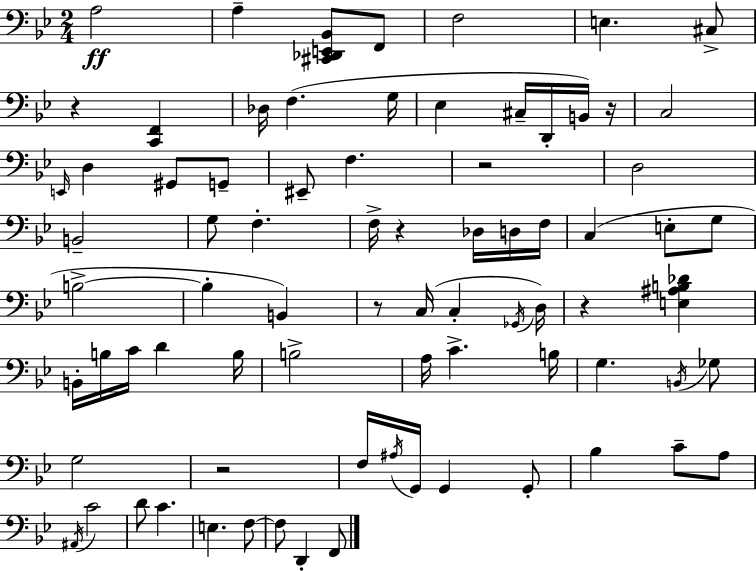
X:1
T:
M:2/4
L:1/8
K:Bb clef=bass
!ff!A,4 | !tenuto!A,2 [^C,,_D,,=E,,B,,] F,, | F,4 | =E,3 !accent!^C, |
z2 [C,,F,,]2 | _D,/2 (F,3 G,/2 | E,2 !tenuto!^C,/2 .D,,/2 =B,,/2) z/2 | C,4 |
{=E,,/2} D,2 ^G,, !tenuto!=G,, | !tenuto!^E,, F,3 | z4 | D,4 |
!tenuto!=B,,4 | G, .F,3 | !accent!F,/2 z2 _D,/2 =D,/2 F,/2 | (C,2 .=E, G, |
!accent!=B,4- | .=B,2 =B,,2) | z (C,/2 .C,2 {/_G,,/2} D,/2) | z2 [=E,^A,=B,_D]2 |
.=B,,/2 =B,/2 C/2 D2 =B,/2 | !accent!=B,4 | A,/2 !accent!C3 =B,/2 | G,3 {/=B,,/2} _G, |
G,4 | z4 | F,/2 {/^A,/2} G,,/2 G,,2 .G,, | B,2 !tenuto!C A, |
{/^A,,/2} C4 | D C3 | =E,3 F,- | F, .D,,2 F,, |]